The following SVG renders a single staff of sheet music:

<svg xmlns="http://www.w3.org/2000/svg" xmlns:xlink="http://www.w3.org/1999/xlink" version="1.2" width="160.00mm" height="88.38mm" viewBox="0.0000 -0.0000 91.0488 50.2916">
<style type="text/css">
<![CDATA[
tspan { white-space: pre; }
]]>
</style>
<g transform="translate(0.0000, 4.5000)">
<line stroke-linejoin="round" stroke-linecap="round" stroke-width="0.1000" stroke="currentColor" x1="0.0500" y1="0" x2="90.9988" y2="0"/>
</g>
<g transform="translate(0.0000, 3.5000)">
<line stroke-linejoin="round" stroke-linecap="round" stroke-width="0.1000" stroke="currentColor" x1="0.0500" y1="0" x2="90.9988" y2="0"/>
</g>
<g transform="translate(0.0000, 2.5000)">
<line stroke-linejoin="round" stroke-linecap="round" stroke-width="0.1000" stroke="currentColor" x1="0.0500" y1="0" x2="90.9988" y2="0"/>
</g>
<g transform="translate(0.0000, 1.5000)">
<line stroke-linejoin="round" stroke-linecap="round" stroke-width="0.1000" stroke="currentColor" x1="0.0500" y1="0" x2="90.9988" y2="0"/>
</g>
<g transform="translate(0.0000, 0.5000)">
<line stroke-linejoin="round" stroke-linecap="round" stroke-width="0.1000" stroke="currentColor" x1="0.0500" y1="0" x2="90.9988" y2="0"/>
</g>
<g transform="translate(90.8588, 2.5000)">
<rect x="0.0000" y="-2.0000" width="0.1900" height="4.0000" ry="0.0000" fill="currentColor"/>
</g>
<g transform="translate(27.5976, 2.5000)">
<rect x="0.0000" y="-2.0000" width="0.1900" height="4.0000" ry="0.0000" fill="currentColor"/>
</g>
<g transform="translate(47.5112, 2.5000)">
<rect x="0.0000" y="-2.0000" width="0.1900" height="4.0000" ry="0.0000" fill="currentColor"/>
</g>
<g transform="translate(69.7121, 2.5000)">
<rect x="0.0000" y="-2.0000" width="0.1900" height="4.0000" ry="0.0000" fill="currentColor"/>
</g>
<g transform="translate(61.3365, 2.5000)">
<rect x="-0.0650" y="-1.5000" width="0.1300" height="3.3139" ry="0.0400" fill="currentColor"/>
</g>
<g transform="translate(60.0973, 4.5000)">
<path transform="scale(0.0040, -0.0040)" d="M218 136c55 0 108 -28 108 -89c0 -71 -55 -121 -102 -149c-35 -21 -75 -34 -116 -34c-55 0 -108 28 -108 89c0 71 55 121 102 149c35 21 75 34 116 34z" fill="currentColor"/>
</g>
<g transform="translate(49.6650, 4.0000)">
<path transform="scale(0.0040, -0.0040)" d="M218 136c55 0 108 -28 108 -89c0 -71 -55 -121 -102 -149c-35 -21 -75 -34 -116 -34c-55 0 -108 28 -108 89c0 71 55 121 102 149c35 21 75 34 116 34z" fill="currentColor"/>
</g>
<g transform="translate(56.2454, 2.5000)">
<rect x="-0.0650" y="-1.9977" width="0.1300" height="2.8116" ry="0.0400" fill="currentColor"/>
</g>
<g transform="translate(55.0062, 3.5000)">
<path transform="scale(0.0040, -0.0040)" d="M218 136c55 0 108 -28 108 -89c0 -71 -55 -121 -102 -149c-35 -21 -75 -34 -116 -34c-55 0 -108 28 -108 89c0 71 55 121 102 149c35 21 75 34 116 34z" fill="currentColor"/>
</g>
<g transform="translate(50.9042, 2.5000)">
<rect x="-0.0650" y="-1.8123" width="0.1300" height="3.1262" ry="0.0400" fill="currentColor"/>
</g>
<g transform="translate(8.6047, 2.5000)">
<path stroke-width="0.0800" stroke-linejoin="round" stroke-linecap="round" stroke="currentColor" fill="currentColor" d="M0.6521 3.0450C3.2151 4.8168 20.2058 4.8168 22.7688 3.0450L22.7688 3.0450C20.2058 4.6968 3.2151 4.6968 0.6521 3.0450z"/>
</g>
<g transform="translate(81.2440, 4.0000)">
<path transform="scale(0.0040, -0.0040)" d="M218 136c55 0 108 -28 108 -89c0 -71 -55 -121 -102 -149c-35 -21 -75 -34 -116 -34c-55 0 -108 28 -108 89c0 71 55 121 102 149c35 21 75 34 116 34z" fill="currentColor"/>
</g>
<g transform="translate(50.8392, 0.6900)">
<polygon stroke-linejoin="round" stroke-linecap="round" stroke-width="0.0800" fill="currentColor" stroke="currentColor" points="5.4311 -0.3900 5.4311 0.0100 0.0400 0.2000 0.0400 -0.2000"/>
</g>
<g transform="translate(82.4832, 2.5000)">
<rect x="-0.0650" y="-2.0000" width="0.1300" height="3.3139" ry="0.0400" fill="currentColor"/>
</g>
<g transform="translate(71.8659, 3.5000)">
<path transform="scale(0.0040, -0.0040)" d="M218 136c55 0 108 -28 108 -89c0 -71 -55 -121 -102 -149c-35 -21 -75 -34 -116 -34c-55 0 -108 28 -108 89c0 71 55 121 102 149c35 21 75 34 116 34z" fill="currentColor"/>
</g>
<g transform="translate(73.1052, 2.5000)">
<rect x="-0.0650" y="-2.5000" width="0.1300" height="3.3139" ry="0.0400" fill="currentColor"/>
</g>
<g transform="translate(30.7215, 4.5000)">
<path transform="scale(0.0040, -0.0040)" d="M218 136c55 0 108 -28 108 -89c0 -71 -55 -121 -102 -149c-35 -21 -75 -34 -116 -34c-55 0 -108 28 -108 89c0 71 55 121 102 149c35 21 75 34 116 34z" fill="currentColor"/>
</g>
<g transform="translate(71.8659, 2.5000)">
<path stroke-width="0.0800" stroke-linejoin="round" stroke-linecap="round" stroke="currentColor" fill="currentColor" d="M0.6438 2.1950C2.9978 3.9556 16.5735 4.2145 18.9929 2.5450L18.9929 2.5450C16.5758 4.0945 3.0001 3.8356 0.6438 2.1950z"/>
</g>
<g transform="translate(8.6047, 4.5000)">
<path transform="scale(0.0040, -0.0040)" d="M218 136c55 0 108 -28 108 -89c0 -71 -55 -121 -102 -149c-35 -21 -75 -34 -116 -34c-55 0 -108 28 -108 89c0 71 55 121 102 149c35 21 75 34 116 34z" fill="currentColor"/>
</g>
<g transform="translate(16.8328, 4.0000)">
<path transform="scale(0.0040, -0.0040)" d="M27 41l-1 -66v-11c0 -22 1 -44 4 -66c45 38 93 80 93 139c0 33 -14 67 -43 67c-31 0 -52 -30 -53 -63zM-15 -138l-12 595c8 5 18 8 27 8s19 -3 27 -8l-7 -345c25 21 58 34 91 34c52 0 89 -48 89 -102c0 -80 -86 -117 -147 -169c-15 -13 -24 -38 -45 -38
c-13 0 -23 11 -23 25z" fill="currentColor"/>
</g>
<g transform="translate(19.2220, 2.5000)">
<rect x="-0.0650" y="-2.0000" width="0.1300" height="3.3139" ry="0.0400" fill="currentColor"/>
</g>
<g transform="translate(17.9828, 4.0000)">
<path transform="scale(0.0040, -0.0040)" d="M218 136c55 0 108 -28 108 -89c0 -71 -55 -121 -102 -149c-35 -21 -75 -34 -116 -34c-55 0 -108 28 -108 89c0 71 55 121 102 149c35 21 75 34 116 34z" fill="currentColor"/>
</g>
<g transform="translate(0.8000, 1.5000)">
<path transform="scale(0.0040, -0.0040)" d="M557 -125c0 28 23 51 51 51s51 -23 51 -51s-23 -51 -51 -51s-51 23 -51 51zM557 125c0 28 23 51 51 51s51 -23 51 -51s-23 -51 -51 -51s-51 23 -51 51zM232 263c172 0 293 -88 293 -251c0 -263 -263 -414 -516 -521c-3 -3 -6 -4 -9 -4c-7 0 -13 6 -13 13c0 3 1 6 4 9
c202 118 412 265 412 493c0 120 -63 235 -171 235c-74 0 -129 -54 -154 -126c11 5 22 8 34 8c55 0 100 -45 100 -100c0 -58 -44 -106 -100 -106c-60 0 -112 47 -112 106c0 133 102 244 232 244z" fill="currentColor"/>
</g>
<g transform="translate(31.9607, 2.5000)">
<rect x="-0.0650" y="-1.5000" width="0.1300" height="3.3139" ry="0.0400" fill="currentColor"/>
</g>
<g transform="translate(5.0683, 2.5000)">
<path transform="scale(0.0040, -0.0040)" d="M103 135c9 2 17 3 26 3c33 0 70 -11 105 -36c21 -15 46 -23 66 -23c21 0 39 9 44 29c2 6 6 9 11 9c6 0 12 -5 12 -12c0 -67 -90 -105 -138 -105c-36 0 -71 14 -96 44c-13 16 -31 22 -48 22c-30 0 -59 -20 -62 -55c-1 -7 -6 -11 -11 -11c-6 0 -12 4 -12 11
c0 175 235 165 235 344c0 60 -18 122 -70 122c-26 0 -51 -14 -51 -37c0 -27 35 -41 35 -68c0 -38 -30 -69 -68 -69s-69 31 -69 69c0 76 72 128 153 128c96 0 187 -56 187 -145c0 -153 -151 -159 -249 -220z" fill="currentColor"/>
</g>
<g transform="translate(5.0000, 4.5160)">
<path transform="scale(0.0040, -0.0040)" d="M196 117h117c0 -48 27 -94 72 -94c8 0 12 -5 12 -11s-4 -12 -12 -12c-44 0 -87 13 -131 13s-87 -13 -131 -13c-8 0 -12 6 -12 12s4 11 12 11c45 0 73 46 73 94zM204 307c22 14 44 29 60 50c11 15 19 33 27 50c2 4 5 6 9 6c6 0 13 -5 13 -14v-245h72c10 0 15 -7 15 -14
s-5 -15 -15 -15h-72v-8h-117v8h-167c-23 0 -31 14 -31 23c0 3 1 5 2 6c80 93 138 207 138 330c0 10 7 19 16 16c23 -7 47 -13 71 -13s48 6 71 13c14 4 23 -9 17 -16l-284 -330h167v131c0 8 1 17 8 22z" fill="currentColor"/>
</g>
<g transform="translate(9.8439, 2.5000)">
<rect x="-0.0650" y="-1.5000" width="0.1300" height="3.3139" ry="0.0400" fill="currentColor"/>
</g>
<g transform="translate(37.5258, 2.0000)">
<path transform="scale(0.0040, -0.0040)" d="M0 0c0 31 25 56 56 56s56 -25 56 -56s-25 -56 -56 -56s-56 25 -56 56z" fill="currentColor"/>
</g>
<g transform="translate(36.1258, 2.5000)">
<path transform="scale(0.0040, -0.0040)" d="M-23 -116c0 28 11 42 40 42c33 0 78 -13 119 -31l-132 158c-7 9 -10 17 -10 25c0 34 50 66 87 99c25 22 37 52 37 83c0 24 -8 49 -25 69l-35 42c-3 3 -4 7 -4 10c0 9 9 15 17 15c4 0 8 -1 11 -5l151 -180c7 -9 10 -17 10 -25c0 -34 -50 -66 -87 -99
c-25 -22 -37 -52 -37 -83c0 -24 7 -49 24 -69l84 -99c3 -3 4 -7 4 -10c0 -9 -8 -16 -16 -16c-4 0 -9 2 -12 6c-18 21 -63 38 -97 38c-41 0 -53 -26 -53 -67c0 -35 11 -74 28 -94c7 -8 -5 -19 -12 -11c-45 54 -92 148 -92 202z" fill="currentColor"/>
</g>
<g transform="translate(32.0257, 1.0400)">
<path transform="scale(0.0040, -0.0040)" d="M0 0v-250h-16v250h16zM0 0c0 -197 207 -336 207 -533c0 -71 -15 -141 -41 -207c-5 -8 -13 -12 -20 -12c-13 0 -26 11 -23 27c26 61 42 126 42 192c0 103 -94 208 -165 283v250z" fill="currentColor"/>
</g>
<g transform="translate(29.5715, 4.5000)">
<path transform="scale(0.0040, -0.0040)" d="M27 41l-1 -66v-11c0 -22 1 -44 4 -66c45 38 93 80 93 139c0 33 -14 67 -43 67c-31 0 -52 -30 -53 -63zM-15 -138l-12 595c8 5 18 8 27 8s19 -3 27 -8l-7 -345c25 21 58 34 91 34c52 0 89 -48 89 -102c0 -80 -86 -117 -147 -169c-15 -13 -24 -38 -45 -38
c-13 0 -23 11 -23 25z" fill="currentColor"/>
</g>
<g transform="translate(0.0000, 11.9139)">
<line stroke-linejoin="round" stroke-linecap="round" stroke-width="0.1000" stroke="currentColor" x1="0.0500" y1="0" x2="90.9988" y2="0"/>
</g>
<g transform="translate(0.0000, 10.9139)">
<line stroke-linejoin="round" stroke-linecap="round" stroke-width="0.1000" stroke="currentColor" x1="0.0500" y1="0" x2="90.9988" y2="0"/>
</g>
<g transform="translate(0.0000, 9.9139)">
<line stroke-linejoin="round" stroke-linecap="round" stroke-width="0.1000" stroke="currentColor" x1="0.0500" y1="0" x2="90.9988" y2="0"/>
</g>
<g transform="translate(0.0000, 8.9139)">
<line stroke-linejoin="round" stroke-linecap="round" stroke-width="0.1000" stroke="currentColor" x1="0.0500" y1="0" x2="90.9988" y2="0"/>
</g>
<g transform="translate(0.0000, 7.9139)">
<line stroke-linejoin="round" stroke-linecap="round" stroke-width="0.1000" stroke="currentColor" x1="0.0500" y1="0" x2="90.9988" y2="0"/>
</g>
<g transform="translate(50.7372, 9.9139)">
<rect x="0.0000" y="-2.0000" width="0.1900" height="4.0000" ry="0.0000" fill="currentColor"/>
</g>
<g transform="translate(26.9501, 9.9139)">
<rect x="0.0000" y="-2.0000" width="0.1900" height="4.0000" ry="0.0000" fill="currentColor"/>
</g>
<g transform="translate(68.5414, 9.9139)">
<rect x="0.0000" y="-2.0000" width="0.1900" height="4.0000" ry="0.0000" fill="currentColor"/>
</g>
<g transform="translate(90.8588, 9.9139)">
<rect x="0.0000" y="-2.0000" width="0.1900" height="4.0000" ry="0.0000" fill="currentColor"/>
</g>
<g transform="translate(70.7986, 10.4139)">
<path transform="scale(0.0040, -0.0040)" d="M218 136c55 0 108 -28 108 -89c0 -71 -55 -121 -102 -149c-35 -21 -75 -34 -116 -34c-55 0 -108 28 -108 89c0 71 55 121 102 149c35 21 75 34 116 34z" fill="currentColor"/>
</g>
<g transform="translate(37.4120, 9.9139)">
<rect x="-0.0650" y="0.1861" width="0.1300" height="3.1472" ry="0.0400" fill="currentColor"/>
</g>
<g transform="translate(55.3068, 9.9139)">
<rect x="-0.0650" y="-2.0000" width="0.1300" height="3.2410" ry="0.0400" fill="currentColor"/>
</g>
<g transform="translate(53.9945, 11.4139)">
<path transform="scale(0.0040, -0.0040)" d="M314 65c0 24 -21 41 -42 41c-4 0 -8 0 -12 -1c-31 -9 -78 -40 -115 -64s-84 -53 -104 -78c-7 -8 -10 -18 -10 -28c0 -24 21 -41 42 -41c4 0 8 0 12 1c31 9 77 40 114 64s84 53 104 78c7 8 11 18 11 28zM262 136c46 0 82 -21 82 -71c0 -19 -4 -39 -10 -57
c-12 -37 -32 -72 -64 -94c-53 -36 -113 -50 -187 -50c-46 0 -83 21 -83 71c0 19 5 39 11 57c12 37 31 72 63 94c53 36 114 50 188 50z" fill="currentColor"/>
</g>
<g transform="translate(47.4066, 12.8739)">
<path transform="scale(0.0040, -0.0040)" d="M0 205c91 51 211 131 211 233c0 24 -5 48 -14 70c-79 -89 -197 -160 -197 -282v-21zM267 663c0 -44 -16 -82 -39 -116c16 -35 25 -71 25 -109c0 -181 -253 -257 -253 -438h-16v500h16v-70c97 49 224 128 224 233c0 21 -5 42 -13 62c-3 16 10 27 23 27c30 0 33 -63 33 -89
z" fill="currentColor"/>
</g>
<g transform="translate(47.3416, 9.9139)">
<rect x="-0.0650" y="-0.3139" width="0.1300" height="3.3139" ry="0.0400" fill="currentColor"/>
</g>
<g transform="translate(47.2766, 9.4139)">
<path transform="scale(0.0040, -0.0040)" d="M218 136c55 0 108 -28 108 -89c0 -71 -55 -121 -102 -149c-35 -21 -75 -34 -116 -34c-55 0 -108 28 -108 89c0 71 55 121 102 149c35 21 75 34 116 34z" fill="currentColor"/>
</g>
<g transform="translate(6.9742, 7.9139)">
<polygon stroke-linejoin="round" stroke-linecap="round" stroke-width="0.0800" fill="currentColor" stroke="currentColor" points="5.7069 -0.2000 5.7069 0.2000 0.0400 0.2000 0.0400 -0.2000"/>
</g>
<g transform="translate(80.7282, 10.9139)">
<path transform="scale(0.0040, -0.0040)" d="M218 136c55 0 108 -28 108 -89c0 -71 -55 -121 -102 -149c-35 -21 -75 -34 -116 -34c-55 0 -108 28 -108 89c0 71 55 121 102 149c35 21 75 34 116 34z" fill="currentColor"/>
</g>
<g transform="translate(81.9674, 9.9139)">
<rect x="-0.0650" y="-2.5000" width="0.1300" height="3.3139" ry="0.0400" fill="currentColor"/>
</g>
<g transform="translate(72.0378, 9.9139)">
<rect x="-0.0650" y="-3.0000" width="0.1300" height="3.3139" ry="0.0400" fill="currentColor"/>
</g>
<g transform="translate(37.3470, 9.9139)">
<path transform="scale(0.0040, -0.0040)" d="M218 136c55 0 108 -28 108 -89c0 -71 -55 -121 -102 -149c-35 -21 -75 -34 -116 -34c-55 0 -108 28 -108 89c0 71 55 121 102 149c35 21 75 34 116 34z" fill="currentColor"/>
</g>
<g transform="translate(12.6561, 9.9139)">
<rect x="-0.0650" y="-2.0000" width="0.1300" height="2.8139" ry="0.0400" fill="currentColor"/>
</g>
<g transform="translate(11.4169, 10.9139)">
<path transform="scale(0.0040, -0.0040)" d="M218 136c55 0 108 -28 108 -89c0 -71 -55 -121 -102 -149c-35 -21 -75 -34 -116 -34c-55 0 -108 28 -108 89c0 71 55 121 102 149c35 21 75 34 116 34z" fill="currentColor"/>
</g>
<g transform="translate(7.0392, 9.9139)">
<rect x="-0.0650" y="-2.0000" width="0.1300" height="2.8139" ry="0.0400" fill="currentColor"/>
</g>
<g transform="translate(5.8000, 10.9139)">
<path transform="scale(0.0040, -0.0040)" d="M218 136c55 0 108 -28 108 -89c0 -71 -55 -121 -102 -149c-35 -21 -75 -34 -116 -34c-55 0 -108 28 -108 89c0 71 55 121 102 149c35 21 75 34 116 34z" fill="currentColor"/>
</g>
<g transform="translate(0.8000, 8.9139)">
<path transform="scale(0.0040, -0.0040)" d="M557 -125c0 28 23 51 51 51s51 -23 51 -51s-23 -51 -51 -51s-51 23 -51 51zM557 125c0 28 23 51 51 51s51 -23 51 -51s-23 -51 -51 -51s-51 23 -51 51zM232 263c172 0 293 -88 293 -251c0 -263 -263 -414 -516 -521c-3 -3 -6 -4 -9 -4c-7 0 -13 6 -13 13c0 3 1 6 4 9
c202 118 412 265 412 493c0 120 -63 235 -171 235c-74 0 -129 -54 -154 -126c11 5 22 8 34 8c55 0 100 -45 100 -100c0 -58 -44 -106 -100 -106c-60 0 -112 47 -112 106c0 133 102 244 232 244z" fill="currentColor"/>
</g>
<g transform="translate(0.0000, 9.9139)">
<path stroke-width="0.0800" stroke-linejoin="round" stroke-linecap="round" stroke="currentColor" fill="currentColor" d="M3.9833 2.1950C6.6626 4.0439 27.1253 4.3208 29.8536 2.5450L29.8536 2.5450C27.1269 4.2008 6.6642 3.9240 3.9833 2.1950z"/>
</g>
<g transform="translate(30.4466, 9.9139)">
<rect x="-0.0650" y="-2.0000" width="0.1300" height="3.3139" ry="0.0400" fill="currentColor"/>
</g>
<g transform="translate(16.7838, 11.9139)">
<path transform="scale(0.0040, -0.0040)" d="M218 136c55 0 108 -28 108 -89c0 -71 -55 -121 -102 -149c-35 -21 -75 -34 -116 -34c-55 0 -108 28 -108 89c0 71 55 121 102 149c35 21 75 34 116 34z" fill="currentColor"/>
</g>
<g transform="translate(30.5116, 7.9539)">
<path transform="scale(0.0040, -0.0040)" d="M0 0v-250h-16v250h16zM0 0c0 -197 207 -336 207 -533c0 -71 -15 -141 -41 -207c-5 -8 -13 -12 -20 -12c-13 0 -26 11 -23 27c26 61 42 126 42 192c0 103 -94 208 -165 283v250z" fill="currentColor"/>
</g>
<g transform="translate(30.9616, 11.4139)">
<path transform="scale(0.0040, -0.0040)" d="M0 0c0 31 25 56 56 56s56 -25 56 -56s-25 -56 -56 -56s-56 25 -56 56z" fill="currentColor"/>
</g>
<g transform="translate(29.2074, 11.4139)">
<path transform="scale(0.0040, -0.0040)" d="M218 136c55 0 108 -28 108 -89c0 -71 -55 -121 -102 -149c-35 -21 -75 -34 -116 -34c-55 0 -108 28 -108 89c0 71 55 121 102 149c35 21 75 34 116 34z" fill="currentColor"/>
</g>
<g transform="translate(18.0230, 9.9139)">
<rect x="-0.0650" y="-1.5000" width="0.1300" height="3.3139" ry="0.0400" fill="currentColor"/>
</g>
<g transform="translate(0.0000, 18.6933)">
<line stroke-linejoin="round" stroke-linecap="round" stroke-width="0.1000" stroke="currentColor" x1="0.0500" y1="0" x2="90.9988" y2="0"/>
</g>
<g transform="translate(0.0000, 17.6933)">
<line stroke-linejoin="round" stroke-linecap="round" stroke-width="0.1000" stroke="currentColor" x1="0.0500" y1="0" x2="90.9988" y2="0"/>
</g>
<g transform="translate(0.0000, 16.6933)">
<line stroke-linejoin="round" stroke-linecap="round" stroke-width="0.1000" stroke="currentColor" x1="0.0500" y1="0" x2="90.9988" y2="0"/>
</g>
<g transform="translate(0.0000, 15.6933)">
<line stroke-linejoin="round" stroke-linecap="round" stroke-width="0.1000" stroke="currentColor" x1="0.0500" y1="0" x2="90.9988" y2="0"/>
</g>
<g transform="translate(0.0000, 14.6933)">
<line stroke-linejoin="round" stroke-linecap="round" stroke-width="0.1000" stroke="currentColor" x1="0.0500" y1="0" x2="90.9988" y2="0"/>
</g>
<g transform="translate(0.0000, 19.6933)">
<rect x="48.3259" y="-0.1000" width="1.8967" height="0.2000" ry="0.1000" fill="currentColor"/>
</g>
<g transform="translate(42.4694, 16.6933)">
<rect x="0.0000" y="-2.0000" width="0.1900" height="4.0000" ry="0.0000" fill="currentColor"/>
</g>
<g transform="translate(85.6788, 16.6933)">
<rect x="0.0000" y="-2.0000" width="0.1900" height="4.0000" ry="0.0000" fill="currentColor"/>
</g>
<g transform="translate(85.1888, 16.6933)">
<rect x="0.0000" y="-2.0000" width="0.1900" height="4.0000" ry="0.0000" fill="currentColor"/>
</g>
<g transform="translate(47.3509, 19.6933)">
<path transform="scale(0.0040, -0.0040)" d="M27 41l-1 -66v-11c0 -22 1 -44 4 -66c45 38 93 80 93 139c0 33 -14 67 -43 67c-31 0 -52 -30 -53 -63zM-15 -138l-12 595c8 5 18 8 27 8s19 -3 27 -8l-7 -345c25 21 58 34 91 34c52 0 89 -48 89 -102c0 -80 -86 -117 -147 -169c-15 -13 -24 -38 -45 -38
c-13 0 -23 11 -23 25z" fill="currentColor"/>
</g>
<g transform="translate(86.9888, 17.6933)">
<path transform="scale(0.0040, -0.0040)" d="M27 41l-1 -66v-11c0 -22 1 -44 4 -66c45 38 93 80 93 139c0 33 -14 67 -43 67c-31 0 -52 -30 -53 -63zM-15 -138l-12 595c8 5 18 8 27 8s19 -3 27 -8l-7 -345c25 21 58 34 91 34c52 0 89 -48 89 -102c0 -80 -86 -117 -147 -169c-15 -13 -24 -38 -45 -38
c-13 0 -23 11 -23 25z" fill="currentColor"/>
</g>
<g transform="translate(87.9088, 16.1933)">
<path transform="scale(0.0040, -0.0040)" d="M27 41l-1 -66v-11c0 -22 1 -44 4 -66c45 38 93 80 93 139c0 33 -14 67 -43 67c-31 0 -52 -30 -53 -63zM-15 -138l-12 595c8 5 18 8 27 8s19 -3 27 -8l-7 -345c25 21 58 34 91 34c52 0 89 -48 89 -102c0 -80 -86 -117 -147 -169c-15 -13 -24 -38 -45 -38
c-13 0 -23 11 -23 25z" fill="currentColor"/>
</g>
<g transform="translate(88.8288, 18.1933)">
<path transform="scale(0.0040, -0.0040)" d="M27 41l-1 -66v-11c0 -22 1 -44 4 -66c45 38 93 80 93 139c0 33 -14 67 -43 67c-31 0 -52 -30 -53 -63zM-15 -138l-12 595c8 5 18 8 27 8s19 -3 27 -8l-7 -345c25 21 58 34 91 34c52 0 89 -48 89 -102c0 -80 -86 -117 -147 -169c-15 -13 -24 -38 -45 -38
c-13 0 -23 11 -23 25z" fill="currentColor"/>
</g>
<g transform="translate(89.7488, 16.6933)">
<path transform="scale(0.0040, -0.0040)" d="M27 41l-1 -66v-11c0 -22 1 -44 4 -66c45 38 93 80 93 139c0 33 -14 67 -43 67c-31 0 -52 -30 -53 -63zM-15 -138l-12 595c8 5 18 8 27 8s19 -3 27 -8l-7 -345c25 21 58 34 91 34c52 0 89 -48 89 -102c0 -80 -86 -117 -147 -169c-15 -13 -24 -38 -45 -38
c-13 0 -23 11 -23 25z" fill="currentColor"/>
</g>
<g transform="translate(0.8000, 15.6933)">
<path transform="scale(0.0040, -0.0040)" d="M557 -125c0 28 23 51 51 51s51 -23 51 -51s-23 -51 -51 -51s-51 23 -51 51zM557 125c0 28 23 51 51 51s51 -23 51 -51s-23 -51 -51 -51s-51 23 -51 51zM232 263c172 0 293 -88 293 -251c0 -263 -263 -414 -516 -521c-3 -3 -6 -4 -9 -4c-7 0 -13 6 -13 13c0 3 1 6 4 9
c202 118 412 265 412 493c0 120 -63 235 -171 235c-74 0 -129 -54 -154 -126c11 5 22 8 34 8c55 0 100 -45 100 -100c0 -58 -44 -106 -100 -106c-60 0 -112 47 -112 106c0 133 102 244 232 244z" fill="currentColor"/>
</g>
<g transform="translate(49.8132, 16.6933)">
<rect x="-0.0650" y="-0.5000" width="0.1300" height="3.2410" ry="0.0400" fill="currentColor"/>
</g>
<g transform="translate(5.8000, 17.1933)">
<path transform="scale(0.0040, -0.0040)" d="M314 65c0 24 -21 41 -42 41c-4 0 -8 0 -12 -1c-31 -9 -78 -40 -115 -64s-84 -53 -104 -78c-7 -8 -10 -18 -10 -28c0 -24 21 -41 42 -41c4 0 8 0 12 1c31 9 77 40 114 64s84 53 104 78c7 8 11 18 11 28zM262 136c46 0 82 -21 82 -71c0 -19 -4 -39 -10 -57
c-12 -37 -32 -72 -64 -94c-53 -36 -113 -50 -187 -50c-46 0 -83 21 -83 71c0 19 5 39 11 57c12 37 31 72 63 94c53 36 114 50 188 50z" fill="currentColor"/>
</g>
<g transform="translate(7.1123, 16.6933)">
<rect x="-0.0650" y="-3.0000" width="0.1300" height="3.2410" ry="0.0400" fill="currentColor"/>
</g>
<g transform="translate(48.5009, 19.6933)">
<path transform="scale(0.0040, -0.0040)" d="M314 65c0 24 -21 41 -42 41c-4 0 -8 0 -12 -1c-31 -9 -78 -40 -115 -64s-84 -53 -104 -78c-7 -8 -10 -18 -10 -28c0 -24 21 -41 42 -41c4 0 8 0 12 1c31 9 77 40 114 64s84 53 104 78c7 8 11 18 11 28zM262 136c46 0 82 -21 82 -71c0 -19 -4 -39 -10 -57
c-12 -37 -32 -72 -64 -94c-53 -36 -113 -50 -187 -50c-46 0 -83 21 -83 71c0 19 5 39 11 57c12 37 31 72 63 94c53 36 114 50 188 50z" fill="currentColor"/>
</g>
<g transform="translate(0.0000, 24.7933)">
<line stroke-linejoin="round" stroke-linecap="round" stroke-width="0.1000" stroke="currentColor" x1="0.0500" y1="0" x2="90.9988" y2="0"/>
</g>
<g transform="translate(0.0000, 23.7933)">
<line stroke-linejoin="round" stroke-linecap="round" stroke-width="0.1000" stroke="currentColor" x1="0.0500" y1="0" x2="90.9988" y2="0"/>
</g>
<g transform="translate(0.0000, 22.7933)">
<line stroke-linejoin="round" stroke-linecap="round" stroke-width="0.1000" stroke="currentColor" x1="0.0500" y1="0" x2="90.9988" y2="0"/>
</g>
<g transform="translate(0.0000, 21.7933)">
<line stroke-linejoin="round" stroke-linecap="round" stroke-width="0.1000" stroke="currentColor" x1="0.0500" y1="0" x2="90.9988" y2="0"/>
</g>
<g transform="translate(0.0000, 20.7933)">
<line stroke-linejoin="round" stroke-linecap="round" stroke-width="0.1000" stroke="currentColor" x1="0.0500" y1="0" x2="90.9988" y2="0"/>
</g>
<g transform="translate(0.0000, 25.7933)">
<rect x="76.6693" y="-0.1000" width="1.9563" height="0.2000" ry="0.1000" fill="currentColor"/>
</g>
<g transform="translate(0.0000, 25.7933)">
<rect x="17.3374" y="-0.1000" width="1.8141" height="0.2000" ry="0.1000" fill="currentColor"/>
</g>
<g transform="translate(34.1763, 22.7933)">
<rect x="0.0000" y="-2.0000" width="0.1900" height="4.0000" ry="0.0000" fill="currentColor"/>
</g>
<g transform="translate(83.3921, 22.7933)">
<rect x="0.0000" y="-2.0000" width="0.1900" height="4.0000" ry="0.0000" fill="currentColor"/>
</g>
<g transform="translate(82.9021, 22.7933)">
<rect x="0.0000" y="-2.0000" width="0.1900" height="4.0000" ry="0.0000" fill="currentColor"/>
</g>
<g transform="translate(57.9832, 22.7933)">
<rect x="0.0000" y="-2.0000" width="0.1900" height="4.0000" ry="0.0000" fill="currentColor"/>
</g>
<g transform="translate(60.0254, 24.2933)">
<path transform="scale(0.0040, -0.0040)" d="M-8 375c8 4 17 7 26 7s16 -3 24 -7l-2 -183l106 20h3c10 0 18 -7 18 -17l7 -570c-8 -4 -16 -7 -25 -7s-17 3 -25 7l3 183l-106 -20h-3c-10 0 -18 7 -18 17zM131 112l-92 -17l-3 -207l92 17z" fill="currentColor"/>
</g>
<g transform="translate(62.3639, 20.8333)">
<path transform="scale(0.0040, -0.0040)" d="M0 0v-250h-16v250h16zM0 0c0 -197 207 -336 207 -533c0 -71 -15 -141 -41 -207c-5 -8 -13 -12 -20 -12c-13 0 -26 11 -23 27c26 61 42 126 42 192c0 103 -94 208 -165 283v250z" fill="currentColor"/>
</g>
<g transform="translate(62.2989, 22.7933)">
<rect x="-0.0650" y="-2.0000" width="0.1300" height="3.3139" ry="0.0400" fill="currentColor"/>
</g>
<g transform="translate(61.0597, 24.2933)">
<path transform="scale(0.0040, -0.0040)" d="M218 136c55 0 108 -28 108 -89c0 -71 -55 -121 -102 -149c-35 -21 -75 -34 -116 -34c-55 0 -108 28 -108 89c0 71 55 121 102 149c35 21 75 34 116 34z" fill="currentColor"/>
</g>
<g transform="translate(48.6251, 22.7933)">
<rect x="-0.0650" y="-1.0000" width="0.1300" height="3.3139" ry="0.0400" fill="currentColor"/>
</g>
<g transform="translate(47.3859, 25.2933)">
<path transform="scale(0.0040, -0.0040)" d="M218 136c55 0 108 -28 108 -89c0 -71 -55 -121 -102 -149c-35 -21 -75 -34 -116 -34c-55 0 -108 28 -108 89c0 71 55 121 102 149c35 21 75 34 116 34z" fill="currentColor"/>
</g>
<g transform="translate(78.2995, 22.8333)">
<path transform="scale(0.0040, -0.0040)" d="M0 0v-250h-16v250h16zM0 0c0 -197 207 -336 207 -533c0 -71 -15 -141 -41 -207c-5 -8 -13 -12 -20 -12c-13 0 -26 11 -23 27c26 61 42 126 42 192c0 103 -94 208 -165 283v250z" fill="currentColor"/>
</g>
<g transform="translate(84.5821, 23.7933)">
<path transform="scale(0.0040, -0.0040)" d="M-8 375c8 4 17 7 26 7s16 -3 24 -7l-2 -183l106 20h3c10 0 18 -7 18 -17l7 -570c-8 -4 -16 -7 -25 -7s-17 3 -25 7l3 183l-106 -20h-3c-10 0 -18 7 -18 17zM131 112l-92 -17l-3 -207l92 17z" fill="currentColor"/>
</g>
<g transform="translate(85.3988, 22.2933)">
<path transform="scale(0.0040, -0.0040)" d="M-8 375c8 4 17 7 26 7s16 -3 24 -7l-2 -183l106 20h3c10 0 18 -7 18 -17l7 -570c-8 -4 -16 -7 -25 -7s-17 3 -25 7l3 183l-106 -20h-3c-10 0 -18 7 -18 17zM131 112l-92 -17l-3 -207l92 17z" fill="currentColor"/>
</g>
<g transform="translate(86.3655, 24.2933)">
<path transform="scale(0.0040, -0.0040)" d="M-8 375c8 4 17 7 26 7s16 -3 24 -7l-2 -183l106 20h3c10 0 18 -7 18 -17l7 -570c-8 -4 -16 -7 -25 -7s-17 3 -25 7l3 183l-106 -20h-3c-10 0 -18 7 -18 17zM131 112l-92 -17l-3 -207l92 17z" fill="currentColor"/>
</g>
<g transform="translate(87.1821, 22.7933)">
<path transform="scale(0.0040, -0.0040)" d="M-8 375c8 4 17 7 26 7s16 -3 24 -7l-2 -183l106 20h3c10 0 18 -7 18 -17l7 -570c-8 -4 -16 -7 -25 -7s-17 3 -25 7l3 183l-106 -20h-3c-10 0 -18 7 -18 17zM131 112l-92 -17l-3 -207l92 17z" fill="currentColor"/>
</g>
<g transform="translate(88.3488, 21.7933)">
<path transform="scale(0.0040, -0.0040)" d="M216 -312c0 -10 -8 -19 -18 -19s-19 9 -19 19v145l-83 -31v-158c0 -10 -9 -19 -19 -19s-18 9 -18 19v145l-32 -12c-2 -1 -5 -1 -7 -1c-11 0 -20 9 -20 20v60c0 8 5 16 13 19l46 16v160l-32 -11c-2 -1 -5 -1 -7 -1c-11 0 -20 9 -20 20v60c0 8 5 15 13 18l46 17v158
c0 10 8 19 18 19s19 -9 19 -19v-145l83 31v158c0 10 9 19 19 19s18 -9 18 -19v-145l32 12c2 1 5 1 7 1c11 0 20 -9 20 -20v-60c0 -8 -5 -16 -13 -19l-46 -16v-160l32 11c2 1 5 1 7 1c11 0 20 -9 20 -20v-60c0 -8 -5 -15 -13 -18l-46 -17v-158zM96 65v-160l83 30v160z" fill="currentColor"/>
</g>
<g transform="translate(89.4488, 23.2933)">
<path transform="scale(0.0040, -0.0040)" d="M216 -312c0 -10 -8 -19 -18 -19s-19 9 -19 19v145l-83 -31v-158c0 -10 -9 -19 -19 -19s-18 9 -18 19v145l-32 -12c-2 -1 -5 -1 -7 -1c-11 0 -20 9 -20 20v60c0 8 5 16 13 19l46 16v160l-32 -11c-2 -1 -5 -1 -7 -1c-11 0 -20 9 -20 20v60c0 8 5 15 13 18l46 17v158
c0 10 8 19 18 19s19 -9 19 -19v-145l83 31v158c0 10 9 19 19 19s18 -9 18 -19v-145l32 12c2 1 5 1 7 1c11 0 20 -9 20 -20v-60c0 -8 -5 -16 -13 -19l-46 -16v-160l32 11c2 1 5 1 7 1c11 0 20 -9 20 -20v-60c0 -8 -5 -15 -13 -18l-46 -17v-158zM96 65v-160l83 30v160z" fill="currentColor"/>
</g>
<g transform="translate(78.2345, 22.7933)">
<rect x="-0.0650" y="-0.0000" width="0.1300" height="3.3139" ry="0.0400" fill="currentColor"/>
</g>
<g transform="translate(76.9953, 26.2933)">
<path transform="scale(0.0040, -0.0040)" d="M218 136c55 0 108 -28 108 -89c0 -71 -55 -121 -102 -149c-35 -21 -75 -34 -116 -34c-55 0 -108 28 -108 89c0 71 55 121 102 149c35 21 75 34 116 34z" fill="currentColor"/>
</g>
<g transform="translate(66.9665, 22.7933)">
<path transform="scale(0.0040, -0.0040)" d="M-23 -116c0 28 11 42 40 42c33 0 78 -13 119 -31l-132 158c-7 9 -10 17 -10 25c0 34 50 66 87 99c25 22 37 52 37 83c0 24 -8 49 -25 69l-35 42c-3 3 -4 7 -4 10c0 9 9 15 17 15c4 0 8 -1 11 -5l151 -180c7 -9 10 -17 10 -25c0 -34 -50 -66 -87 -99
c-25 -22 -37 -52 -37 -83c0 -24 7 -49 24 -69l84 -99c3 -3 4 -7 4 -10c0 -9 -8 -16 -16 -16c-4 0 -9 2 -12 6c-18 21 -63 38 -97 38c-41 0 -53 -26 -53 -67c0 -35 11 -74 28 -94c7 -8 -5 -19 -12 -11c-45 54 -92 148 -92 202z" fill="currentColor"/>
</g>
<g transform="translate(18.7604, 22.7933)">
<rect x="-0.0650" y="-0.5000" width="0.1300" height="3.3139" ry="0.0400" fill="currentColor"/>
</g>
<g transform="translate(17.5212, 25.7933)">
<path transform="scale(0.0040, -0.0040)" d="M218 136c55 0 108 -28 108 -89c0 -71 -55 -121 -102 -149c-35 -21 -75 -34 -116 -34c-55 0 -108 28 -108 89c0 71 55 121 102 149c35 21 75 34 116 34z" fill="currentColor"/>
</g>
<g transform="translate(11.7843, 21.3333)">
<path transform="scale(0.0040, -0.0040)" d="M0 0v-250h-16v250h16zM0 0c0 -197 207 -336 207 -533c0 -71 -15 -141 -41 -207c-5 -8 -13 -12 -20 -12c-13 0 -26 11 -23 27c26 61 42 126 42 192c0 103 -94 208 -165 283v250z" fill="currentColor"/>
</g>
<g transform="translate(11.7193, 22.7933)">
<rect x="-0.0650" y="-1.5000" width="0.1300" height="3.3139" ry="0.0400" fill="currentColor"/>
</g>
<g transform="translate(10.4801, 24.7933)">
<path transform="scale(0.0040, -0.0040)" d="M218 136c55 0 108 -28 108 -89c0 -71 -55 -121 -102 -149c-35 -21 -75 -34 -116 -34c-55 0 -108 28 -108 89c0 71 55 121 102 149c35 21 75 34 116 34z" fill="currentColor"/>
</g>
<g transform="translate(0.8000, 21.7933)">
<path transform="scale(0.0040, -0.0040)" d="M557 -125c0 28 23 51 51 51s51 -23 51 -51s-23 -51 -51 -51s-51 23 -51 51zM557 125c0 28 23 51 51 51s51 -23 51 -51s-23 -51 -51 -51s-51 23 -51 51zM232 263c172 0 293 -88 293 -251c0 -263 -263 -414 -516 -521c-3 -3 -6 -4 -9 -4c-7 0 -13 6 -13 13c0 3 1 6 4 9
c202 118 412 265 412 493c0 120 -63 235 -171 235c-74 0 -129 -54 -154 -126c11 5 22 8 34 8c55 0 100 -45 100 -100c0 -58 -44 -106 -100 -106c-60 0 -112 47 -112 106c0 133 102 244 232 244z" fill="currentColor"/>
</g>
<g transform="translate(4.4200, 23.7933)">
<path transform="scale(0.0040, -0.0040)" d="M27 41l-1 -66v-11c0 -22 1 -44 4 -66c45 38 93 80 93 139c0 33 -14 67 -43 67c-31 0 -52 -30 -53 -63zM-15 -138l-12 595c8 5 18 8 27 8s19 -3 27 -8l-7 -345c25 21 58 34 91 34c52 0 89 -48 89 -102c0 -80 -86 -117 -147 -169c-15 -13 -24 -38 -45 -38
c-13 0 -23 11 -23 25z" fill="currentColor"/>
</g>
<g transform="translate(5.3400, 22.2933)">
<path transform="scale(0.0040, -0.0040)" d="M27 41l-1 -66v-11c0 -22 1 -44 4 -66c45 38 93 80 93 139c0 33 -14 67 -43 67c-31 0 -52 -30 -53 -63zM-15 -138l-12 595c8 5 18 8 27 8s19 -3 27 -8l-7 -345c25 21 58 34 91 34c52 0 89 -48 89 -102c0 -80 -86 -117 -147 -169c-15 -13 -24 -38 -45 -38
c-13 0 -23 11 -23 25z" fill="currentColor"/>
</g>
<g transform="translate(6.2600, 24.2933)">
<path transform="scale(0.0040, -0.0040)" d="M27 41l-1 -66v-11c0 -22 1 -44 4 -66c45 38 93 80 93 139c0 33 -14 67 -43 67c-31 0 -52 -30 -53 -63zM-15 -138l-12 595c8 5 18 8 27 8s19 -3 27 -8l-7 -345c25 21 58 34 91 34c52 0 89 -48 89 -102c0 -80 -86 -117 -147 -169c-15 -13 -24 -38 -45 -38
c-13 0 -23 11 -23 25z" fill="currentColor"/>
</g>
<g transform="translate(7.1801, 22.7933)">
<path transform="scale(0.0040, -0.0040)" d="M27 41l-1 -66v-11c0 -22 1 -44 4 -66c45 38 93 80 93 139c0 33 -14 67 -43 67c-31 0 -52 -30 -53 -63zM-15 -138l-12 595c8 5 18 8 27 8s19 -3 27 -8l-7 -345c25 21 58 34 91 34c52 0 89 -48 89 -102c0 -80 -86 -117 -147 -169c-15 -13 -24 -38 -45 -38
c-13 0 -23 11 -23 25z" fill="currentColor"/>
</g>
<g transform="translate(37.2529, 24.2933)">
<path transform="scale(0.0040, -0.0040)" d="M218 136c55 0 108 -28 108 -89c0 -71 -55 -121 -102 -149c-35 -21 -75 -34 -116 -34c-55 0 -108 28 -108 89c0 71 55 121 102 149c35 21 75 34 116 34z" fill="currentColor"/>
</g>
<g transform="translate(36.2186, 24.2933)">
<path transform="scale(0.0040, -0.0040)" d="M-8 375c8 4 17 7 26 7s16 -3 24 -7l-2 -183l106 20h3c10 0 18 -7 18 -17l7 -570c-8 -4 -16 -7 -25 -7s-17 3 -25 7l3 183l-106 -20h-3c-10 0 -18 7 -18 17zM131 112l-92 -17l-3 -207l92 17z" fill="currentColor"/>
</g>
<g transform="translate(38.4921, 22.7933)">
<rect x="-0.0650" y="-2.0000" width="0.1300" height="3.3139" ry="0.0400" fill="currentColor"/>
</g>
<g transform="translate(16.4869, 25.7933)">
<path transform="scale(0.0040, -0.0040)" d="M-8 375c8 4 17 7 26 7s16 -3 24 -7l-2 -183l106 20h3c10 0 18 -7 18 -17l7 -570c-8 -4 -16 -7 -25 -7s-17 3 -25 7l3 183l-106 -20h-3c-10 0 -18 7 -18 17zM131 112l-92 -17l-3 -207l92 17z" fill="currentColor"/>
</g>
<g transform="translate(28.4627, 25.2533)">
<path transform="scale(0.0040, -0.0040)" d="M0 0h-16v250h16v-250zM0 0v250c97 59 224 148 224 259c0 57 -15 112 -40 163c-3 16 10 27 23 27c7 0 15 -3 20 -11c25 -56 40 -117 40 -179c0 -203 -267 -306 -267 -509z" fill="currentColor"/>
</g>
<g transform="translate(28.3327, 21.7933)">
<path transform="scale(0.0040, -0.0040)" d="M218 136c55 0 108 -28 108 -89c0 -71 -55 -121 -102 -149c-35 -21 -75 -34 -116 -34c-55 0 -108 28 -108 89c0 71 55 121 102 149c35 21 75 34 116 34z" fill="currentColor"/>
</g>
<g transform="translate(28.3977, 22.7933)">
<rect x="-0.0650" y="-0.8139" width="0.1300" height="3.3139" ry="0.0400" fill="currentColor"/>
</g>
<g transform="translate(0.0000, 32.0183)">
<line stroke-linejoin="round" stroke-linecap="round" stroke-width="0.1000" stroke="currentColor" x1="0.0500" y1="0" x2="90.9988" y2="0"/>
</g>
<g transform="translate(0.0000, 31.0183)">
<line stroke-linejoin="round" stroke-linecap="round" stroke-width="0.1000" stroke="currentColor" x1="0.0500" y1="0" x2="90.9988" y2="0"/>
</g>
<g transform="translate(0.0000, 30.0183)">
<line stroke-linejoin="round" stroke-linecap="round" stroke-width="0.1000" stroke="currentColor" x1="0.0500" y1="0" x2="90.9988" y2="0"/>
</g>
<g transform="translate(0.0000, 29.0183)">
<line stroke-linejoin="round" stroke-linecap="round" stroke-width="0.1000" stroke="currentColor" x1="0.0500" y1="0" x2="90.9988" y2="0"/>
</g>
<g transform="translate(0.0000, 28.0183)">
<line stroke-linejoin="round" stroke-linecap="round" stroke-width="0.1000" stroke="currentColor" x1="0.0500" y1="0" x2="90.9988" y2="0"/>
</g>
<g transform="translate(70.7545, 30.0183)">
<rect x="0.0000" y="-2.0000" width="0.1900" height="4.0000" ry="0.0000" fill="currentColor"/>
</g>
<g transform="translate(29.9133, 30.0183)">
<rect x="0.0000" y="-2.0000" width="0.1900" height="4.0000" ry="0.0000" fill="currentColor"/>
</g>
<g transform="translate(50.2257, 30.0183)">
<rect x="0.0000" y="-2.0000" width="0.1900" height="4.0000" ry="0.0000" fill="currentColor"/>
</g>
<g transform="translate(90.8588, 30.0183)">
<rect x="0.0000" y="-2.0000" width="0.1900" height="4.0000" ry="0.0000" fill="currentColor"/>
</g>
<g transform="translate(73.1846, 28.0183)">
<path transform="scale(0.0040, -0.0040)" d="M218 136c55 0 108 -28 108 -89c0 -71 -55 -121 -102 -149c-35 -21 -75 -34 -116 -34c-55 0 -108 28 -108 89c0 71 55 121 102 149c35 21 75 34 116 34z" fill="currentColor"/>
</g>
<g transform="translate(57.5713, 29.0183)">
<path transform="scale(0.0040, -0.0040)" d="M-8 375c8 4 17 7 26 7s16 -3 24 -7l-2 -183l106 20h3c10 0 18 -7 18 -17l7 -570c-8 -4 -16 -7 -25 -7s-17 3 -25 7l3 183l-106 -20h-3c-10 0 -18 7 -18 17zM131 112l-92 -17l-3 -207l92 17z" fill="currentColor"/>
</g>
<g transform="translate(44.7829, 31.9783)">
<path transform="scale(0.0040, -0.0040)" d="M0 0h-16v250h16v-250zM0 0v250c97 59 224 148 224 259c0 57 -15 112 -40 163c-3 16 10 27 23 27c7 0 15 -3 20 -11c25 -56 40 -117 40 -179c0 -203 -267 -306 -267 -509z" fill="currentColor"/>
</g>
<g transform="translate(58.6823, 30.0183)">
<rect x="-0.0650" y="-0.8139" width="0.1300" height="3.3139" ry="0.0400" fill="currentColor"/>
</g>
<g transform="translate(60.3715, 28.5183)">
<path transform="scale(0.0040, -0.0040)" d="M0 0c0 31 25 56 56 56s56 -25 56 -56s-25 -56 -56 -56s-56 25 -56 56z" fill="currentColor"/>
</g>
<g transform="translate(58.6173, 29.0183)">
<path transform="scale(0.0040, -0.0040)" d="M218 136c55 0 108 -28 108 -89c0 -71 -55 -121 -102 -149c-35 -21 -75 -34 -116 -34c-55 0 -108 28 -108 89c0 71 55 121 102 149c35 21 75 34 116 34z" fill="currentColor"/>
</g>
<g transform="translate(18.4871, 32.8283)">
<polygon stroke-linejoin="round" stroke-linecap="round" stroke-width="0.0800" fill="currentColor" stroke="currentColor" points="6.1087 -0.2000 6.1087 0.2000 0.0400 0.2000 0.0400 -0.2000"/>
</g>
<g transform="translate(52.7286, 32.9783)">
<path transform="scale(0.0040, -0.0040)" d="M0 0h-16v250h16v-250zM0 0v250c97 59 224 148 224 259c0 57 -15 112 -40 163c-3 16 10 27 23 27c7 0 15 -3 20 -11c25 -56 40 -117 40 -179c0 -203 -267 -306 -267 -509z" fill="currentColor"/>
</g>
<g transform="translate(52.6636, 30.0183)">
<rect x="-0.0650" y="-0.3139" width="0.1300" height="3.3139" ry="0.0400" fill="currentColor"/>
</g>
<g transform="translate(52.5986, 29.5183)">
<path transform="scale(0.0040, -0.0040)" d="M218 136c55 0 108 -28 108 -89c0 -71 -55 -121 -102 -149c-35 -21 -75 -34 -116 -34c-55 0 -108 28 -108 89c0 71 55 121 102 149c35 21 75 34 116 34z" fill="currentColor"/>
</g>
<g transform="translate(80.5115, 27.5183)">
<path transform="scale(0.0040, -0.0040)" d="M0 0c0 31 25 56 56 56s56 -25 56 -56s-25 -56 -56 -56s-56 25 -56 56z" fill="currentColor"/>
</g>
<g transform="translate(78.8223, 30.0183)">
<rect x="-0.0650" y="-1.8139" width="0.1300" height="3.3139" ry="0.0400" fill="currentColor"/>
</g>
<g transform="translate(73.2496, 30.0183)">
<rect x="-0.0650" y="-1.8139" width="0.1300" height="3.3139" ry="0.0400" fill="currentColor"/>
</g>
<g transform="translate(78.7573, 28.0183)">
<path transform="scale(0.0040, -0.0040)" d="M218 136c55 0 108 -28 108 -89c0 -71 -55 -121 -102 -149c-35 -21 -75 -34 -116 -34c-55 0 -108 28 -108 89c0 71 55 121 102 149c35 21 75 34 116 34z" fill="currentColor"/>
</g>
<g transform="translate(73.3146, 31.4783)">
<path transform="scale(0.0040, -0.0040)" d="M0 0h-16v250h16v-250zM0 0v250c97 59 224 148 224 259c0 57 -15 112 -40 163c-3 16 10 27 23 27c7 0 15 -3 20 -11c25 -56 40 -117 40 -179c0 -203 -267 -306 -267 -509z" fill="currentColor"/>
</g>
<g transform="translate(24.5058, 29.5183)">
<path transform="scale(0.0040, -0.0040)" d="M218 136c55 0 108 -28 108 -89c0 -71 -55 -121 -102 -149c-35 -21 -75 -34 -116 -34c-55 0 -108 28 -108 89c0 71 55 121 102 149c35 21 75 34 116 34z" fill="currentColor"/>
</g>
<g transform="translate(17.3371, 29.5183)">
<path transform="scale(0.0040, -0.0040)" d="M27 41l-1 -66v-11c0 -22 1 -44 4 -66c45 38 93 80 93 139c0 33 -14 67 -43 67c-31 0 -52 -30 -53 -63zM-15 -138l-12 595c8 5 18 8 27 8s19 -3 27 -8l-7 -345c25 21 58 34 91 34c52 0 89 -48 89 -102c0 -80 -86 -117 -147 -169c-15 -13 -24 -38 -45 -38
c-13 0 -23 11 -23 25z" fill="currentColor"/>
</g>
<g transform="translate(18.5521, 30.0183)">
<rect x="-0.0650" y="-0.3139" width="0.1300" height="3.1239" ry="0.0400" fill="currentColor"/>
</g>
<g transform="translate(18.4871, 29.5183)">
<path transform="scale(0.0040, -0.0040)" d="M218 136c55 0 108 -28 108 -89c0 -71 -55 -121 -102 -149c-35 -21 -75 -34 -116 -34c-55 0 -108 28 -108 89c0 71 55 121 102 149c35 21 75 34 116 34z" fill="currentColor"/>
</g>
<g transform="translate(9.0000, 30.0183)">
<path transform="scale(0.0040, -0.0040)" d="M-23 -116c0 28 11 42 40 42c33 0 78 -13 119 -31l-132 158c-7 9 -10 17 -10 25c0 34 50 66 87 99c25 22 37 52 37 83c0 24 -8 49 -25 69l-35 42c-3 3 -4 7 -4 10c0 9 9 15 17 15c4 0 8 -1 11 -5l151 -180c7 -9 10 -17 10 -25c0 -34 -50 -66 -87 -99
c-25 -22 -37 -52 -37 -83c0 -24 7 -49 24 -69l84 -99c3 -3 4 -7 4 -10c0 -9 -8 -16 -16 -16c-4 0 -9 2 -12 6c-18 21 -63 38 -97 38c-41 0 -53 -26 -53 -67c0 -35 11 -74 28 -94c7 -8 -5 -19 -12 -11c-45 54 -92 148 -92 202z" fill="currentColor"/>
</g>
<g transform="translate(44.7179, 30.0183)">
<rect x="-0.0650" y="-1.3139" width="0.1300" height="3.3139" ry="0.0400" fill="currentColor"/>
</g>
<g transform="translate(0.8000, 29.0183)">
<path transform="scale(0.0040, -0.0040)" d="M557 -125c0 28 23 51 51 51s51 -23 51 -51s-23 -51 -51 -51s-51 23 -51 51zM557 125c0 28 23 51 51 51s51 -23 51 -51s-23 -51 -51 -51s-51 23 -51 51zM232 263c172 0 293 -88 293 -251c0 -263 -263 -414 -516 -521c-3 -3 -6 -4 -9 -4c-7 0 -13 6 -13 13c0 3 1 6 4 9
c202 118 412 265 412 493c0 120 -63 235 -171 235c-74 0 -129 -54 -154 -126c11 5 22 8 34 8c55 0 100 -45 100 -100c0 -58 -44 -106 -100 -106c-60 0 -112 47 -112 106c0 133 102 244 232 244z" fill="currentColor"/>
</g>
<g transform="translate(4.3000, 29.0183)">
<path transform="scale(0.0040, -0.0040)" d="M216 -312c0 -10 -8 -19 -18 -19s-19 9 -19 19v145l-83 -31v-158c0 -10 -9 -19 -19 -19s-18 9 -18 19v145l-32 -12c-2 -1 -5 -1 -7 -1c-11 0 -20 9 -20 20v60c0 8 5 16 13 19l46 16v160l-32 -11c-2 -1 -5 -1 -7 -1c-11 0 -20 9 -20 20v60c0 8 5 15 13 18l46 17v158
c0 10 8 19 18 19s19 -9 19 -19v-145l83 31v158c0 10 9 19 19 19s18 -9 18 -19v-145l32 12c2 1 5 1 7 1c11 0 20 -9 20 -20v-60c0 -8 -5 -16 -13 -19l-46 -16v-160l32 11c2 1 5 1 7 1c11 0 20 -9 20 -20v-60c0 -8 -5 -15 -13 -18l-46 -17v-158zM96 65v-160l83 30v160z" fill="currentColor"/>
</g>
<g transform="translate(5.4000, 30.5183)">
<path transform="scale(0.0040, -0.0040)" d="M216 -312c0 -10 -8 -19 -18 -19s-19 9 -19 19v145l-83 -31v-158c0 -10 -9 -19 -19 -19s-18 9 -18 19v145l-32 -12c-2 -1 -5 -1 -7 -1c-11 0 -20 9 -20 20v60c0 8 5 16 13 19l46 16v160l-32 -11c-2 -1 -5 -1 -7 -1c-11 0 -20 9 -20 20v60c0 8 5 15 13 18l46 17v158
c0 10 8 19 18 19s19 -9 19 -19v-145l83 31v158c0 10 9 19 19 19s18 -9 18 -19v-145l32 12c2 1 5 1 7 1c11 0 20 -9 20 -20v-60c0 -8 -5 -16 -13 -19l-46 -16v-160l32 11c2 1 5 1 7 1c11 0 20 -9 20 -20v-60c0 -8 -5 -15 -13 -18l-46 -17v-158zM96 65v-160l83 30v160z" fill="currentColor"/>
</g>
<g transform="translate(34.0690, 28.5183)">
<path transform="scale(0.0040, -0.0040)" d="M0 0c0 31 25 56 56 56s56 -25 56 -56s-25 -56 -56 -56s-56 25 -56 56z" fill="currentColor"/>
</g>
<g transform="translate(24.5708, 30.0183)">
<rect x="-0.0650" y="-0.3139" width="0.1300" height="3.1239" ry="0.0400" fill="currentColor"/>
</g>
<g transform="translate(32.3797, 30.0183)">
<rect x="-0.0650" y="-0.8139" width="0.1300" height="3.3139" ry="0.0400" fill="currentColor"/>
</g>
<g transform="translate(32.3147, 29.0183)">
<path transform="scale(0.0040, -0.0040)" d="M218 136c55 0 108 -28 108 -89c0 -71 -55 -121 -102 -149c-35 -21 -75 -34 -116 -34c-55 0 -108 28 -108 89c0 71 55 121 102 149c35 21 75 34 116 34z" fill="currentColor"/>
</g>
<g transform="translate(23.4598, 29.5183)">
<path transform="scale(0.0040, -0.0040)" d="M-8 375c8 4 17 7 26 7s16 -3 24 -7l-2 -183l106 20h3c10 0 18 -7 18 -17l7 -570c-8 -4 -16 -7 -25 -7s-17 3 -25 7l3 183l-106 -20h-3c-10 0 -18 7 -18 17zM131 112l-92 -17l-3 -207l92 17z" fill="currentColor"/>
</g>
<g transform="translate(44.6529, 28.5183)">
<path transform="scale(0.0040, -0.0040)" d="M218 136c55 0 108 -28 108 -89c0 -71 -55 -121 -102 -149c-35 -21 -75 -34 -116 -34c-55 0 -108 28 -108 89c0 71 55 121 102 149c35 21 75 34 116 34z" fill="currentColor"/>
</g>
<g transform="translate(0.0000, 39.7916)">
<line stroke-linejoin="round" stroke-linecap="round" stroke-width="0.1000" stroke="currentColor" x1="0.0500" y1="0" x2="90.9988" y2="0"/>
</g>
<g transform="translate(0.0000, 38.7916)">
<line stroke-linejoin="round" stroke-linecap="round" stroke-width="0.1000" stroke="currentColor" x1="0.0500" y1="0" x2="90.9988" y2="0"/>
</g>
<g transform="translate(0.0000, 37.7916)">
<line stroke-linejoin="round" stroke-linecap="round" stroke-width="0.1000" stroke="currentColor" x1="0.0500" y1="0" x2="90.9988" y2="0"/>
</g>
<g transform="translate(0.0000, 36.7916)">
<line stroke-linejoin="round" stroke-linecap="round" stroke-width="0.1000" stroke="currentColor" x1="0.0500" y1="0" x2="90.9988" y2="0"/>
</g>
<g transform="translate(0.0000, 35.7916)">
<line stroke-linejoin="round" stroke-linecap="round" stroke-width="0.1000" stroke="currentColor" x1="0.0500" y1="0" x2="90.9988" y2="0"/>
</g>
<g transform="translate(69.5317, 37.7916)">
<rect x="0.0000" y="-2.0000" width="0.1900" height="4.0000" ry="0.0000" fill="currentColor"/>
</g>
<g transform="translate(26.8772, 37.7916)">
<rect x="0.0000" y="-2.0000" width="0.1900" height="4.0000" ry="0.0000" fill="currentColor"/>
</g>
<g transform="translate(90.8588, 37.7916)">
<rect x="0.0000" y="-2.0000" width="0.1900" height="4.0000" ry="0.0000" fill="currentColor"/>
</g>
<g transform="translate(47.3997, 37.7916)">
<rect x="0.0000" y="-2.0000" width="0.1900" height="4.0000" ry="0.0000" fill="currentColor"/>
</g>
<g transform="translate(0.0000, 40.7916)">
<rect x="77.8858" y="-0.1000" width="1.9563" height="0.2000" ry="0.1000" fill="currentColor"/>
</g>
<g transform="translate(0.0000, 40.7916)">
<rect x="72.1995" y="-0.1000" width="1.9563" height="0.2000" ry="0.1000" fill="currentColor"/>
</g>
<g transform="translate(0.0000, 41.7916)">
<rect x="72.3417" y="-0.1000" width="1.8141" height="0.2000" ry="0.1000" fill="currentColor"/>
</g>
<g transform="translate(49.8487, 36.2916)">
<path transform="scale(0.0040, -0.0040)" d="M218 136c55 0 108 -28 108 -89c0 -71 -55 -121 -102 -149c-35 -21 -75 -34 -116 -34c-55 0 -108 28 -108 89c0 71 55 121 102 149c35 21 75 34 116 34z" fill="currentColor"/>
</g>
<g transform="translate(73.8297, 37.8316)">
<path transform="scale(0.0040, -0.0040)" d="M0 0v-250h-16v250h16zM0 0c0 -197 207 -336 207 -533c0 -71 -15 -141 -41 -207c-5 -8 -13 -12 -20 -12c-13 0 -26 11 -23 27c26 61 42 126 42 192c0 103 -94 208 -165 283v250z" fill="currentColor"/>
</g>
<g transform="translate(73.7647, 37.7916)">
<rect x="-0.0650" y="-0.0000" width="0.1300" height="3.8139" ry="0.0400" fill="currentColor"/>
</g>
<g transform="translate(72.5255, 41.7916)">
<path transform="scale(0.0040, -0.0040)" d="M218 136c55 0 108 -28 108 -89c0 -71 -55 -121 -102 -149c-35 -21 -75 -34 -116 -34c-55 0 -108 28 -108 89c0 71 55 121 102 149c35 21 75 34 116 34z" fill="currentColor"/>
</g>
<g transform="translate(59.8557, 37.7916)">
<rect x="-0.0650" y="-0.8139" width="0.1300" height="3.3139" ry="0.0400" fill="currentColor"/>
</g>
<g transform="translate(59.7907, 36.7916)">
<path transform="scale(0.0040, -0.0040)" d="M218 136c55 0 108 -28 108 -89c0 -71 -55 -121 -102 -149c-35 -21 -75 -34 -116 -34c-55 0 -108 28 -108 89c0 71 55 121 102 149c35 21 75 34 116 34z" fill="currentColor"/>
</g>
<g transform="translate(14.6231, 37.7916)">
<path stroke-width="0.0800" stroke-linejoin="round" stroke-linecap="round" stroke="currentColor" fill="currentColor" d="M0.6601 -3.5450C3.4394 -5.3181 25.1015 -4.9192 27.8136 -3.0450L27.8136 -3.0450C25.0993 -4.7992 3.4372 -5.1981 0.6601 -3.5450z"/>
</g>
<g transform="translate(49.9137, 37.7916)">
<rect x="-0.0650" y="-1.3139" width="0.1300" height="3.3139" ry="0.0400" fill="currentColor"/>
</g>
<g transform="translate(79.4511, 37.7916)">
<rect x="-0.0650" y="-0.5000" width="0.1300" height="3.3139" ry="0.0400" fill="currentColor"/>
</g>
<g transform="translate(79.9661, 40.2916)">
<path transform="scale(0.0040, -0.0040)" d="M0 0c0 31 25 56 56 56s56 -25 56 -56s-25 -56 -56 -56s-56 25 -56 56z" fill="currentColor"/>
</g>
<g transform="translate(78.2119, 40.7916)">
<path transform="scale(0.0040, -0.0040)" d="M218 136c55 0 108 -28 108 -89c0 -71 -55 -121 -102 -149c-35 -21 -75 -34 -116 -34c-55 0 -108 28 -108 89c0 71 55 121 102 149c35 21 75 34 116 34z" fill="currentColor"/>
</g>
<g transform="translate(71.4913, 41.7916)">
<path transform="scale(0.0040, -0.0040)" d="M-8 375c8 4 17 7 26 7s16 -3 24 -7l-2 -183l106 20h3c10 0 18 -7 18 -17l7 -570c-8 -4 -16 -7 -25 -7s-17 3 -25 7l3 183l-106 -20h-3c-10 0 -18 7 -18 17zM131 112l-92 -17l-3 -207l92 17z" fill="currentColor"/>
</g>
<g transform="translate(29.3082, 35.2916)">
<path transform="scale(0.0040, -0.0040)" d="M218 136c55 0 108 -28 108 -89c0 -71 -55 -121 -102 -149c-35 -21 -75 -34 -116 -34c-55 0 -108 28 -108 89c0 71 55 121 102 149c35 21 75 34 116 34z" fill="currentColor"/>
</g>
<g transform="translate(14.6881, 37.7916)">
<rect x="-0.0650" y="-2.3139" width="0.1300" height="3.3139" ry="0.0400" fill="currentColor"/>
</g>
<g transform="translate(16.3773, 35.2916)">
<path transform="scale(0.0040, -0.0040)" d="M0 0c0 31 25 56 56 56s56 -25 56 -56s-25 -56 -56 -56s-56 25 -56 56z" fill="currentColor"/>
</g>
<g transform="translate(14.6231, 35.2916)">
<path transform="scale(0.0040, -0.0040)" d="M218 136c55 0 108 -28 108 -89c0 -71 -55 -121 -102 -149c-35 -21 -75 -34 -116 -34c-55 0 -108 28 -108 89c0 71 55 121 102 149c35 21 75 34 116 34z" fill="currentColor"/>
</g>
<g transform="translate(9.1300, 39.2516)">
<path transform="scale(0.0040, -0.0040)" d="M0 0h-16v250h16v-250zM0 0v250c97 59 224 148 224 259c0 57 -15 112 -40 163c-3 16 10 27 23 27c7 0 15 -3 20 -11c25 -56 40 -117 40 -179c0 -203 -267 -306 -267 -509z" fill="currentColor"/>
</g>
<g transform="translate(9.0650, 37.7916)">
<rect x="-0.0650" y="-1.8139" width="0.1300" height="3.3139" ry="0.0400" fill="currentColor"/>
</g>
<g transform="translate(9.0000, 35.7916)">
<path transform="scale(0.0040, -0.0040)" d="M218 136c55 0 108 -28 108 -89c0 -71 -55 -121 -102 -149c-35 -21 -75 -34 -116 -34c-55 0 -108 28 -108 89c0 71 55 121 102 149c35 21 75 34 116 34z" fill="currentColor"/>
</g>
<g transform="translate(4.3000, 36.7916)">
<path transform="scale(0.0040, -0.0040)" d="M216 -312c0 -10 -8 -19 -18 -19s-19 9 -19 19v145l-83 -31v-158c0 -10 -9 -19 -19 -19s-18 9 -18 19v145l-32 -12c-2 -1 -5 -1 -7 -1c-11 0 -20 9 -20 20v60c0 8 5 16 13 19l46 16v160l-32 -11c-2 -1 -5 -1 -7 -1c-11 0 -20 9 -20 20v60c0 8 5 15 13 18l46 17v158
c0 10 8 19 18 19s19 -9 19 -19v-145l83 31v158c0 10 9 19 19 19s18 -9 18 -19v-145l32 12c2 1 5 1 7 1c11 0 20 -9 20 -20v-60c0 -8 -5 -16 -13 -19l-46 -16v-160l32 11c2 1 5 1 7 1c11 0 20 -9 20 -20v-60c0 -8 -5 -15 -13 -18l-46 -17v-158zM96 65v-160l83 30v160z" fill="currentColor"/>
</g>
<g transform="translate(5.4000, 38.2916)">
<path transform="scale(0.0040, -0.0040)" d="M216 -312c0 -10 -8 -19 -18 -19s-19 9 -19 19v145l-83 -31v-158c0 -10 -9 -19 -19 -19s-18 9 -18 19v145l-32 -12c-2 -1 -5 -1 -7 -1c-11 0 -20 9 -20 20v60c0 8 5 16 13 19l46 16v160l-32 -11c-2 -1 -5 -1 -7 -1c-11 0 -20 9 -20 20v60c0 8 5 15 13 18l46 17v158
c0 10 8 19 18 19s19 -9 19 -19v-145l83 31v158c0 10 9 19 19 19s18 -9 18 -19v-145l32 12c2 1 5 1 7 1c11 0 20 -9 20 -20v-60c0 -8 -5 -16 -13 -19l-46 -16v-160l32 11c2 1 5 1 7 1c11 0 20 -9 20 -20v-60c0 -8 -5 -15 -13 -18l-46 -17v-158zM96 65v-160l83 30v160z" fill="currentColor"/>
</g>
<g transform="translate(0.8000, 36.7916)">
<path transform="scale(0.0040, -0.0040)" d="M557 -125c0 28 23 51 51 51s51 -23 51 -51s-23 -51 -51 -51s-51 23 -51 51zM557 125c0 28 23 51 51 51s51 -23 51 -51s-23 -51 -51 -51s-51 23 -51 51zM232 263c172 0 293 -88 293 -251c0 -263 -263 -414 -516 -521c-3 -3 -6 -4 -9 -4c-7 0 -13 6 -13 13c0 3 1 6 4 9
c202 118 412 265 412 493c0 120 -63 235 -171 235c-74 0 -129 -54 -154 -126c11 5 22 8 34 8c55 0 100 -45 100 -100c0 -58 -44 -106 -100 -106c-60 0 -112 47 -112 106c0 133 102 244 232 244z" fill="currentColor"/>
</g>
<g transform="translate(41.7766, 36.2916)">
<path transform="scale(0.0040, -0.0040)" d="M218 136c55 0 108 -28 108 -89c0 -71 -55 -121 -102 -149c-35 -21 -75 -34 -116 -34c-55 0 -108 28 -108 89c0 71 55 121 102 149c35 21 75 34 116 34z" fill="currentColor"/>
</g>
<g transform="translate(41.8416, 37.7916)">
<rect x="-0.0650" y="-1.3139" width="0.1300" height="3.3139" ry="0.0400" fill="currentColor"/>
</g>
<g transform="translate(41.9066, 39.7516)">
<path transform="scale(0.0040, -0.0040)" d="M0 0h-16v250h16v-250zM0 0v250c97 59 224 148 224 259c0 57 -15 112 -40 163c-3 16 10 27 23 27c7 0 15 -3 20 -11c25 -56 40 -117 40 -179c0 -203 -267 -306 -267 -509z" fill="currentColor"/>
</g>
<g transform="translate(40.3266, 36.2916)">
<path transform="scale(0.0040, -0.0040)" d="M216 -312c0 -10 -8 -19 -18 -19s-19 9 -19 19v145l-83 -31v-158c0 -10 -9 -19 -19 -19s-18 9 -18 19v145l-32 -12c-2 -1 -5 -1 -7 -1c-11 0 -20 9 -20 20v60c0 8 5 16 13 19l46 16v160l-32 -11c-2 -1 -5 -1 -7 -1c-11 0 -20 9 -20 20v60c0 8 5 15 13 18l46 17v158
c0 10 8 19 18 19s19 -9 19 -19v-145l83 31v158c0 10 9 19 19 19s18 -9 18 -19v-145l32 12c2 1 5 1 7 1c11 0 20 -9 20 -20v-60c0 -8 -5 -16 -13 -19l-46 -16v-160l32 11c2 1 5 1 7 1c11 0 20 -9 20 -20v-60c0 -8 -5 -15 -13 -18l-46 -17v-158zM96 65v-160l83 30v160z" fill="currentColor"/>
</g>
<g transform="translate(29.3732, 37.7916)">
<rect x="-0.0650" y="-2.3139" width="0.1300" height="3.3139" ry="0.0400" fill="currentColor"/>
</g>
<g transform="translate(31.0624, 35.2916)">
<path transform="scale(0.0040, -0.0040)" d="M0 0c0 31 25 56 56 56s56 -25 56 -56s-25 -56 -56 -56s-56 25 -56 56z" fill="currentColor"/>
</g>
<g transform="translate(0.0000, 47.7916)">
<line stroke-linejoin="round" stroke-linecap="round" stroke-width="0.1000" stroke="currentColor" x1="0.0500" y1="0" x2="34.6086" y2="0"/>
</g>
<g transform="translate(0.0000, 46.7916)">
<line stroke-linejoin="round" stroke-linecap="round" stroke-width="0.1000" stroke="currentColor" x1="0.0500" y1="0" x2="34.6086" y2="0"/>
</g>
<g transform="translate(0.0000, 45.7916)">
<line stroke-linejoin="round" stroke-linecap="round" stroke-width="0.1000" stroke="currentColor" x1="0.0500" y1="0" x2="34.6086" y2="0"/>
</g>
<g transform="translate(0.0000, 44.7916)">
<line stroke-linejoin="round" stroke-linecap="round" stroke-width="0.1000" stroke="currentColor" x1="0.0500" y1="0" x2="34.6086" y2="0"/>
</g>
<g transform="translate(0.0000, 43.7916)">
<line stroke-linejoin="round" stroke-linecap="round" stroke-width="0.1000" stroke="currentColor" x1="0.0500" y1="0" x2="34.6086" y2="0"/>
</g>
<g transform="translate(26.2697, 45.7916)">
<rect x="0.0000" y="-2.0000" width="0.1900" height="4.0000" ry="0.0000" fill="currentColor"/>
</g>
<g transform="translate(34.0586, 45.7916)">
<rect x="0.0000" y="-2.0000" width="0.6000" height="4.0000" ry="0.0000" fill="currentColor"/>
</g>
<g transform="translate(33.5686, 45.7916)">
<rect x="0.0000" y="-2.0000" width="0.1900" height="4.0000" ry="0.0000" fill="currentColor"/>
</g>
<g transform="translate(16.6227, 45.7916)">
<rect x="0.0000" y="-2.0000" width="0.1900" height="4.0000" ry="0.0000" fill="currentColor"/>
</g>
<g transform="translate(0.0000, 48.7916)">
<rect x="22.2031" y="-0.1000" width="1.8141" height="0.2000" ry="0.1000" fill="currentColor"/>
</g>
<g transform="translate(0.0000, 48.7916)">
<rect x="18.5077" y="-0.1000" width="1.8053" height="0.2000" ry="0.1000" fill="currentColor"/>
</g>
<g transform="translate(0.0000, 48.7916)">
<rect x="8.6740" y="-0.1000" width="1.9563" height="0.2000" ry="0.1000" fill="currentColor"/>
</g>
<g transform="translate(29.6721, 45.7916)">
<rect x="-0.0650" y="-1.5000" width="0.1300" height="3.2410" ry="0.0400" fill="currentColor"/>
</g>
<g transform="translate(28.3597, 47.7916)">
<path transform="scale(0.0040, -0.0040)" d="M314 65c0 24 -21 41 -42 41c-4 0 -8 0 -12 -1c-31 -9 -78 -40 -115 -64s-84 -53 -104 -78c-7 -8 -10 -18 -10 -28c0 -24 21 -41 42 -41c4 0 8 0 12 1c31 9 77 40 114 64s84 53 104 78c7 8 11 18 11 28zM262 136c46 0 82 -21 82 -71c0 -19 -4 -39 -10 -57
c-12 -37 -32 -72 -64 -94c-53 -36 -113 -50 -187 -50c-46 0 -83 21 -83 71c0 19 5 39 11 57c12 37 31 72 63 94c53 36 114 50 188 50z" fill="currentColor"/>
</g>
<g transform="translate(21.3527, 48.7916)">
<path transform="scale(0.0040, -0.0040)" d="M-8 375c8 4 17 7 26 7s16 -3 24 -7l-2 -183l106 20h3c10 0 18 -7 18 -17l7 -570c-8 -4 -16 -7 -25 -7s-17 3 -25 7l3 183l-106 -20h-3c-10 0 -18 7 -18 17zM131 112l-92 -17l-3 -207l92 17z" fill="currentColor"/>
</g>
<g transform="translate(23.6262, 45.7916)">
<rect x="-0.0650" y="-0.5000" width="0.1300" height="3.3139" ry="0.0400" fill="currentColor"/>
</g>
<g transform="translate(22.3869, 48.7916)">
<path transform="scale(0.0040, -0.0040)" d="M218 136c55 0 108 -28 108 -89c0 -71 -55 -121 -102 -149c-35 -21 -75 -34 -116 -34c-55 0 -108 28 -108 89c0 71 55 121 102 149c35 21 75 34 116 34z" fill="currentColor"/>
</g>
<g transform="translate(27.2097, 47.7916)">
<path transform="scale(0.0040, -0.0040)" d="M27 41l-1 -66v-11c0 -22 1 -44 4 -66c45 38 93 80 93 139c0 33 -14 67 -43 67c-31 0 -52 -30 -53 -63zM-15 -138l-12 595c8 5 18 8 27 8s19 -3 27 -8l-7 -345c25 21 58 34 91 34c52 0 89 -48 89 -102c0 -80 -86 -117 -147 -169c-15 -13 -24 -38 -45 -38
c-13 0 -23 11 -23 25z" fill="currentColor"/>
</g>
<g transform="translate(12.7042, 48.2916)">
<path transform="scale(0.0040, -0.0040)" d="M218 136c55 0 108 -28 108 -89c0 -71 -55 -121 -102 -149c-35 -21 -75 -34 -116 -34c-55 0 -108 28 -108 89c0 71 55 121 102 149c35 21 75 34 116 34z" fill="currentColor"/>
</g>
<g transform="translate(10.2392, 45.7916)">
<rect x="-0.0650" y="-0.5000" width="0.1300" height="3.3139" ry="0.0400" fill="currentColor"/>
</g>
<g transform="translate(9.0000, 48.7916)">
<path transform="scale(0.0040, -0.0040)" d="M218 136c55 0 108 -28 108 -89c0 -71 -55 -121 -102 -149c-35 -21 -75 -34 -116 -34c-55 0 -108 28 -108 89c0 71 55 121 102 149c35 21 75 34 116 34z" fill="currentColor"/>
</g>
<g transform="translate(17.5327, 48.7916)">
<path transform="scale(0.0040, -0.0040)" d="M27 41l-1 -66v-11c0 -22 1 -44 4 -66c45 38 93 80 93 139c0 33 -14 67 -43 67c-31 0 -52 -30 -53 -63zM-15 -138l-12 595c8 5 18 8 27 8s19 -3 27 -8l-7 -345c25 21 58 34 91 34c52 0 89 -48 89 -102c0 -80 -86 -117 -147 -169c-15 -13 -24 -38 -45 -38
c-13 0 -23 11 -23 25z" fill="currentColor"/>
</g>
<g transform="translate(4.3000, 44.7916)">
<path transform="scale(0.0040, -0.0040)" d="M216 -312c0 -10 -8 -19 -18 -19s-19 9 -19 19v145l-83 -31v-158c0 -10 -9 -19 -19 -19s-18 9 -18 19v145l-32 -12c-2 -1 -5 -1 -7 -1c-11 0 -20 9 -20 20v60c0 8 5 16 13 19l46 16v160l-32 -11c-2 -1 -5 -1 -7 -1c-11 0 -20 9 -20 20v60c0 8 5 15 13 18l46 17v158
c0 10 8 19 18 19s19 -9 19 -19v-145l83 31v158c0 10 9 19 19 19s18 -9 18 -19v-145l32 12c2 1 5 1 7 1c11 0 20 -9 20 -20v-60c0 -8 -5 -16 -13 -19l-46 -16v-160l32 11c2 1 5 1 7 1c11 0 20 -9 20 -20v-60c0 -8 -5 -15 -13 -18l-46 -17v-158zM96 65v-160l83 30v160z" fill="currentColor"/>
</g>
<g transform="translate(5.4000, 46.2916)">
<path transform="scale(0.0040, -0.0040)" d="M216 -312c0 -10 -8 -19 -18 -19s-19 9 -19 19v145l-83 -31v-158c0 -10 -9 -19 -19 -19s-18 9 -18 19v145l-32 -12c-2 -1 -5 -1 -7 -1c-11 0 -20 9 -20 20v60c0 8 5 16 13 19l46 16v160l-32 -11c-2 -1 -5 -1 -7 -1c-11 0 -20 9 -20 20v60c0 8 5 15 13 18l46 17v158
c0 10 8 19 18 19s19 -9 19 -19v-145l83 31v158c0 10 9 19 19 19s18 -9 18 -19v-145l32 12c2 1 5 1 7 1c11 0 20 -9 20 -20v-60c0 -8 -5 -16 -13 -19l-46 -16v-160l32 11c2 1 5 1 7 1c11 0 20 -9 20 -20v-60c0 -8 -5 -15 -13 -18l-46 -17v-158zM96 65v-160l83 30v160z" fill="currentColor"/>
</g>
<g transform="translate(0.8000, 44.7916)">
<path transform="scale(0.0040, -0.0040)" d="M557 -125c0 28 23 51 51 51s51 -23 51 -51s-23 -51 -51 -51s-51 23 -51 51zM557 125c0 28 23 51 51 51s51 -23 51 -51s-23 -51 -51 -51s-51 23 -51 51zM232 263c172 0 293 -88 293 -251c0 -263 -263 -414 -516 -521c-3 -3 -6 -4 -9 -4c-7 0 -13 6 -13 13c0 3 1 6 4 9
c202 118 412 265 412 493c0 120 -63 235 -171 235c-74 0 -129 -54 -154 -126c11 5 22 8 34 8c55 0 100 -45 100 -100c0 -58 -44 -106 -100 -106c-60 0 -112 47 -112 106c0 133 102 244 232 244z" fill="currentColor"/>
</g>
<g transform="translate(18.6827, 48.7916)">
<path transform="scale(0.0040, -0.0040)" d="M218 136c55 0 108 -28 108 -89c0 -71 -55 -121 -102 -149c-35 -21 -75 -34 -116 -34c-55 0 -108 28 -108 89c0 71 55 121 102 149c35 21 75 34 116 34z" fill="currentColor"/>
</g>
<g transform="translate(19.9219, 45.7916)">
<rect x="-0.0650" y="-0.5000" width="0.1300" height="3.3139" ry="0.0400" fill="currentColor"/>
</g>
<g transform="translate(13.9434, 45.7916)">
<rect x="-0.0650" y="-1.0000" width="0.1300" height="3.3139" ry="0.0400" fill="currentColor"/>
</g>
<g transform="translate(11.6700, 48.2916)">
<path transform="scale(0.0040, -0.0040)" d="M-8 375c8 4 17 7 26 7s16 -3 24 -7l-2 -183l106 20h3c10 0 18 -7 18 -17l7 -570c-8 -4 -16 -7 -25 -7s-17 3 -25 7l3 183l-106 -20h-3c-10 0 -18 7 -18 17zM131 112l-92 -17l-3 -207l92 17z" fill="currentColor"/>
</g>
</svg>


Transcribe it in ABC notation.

X:1
T:
M:2/4
L:1/8
K:C clef=bass
(G,,2 _A,,2 | _G,,) z3 | A,, B,, G,,2 | (B,,2 A,,2 |
B,, B,, G,,2 | A,,3/2) D,2 E,/2 | A,,4 | C,2 B,,2 |
C,4 | _E,,4 ||
K:Ab clef=bass
G,, =E,,2 F, | =A,,2 F,,2 | =A,, z2 D,, ||
K:D clef=bass
z2 _E, =E, | F,3 G, | E, =F,3 | A, A,3 |
A, (B,3 | B,3 ^G,) | G,2 F,2 | =C,, E,,3 |
E,,2 =F,,2 | _E,,2 =E,,2 | _G,,4 |]